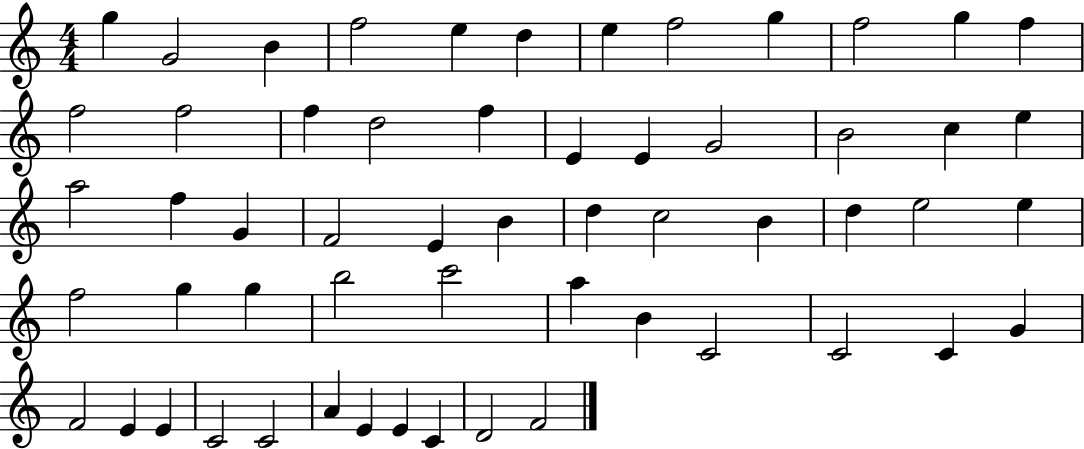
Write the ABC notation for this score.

X:1
T:
M:4/4
L:1/8
K:C
g2 G4 B2 | f4 e2 d2 | e2 f4 g2 | f4 g2 f2 |
f4 f4 | f2 d4 f2 | E2 E2 G4 | B4 c2 e2 |
a4 f2 G2 | F4 E2 B2 | d2 c4 B2 | d2 e4 e2 |
f4 g2 g2 | b4 c'4 | a2 B2 C4 | C4 C2 G2 |
F4 E2 E2 | C4 C4 | A2 E2 E2 C2 | D4 F4 |]